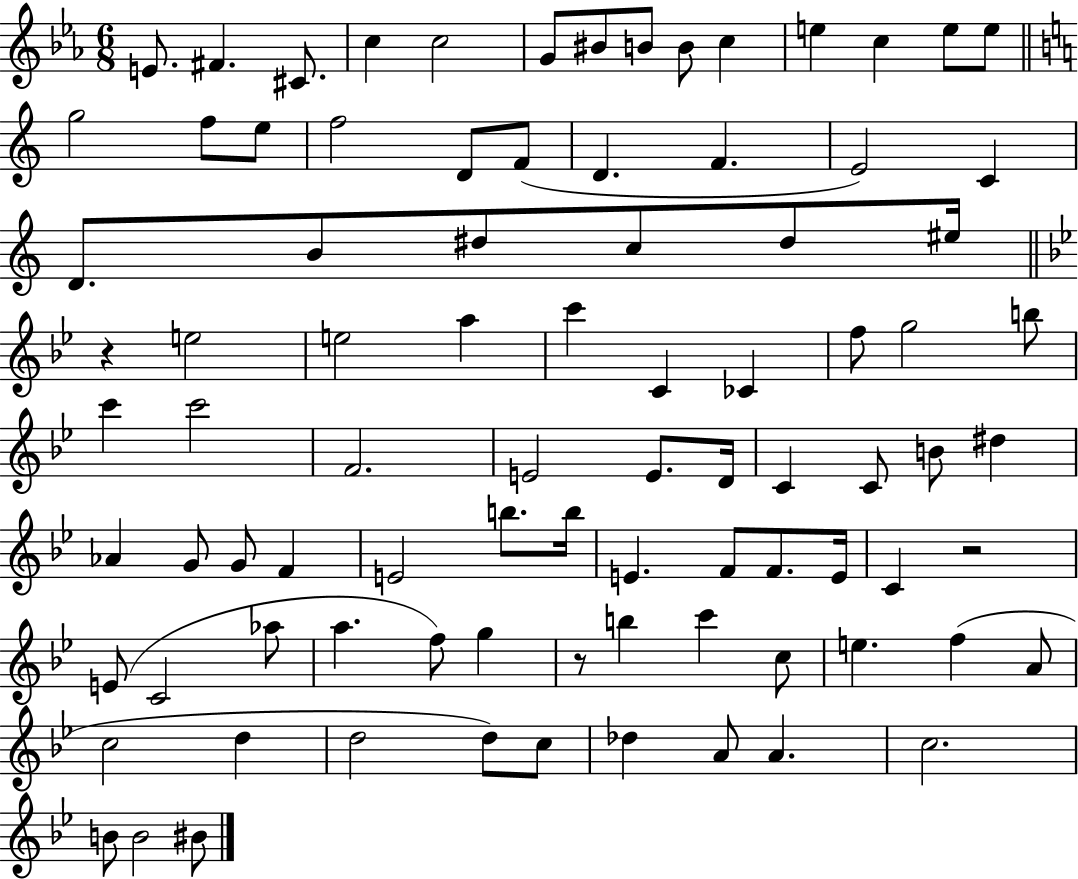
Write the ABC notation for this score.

X:1
T:
M:6/8
L:1/8
K:Eb
=E3/2 ^F3 ^C3/2 | c2 c4 | G ^B =B =B c2 | =e2 c2 =e =e ||
K:Am
g4 f e | f4 D (F | D3 F3 | E4) C2 |
D3/2 B ^d c ^d ^e/2 ||
K:Bb
z2 =e4 | =e4 a2 | c'2 C2 _C2 | f g4 =b |
c'2 c'4 | F6 | =E4 =E3/2 D/2 | C2 C =B ^d2 |
_A2 G G F2 | =E4 =b3/2 =b/2 | =E3 F F3/2 =E/2 | C2 z4 |
(=E C4 _a | a3 f) g2 | z =b2 c'2 c | =e3 (f2 A |
c4 d2 | d4 d) c | _d2 A A3 | c6 |
=B =B4 ^B |]